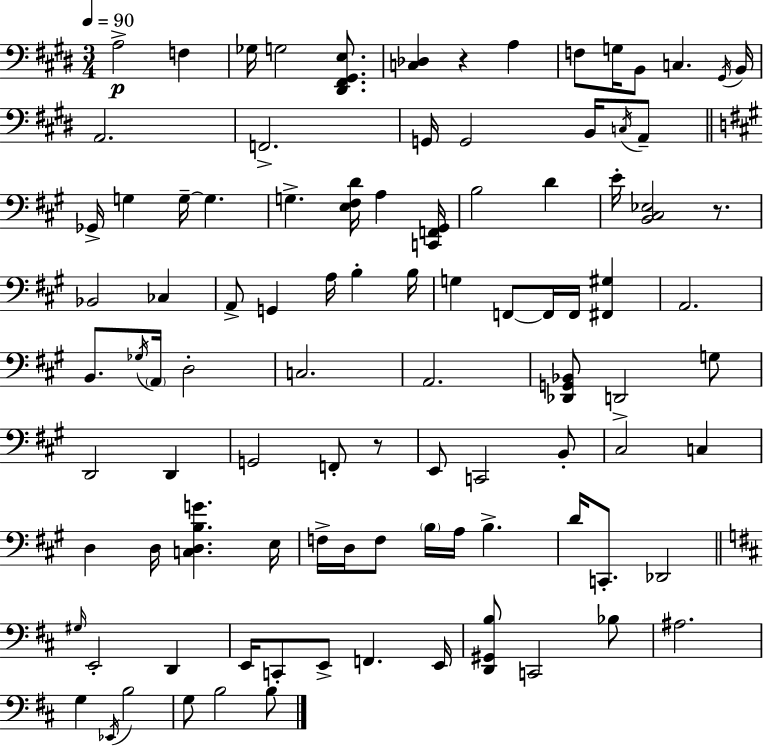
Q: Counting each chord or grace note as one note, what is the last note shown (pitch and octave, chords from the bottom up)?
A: B3